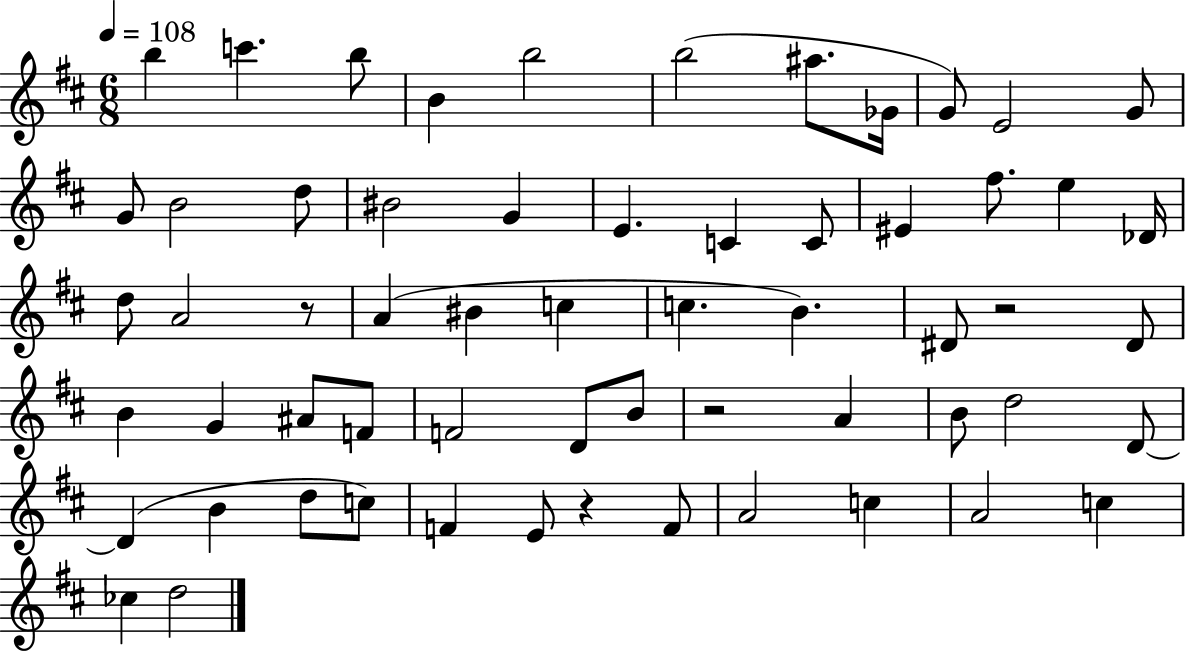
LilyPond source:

{
  \clef treble
  \numericTimeSignature
  \time 6/8
  \key d \major
  \tempo 4 = 108
  b''4 c'''4. b''8 | b'4 b''2 | b''2( ais''8. ges'16 | g'8) e'2 g'8 | \break g'8 b'2 d''8 | bis'2 g'4 | e'4. c'4 c'8 | eis'4 fis''8. e''4 des'16 | \break d''8 a'2 r8 | a'4( bis'4 c''4 | c''4. b'4.) | dis'8 r2 dis'8 | \break b'4 g'4 ais'8 f'8 | f'2 d'8 b'8 | r2 a'4 | b'8 d''2 d'8~ | \break d'4( b'4 d''8 c''8) | f'4 e'8 r4 f'8 | a'2 c''4 | a'2 c''4 | \break ces''4 d''2 | \bar "|."
}